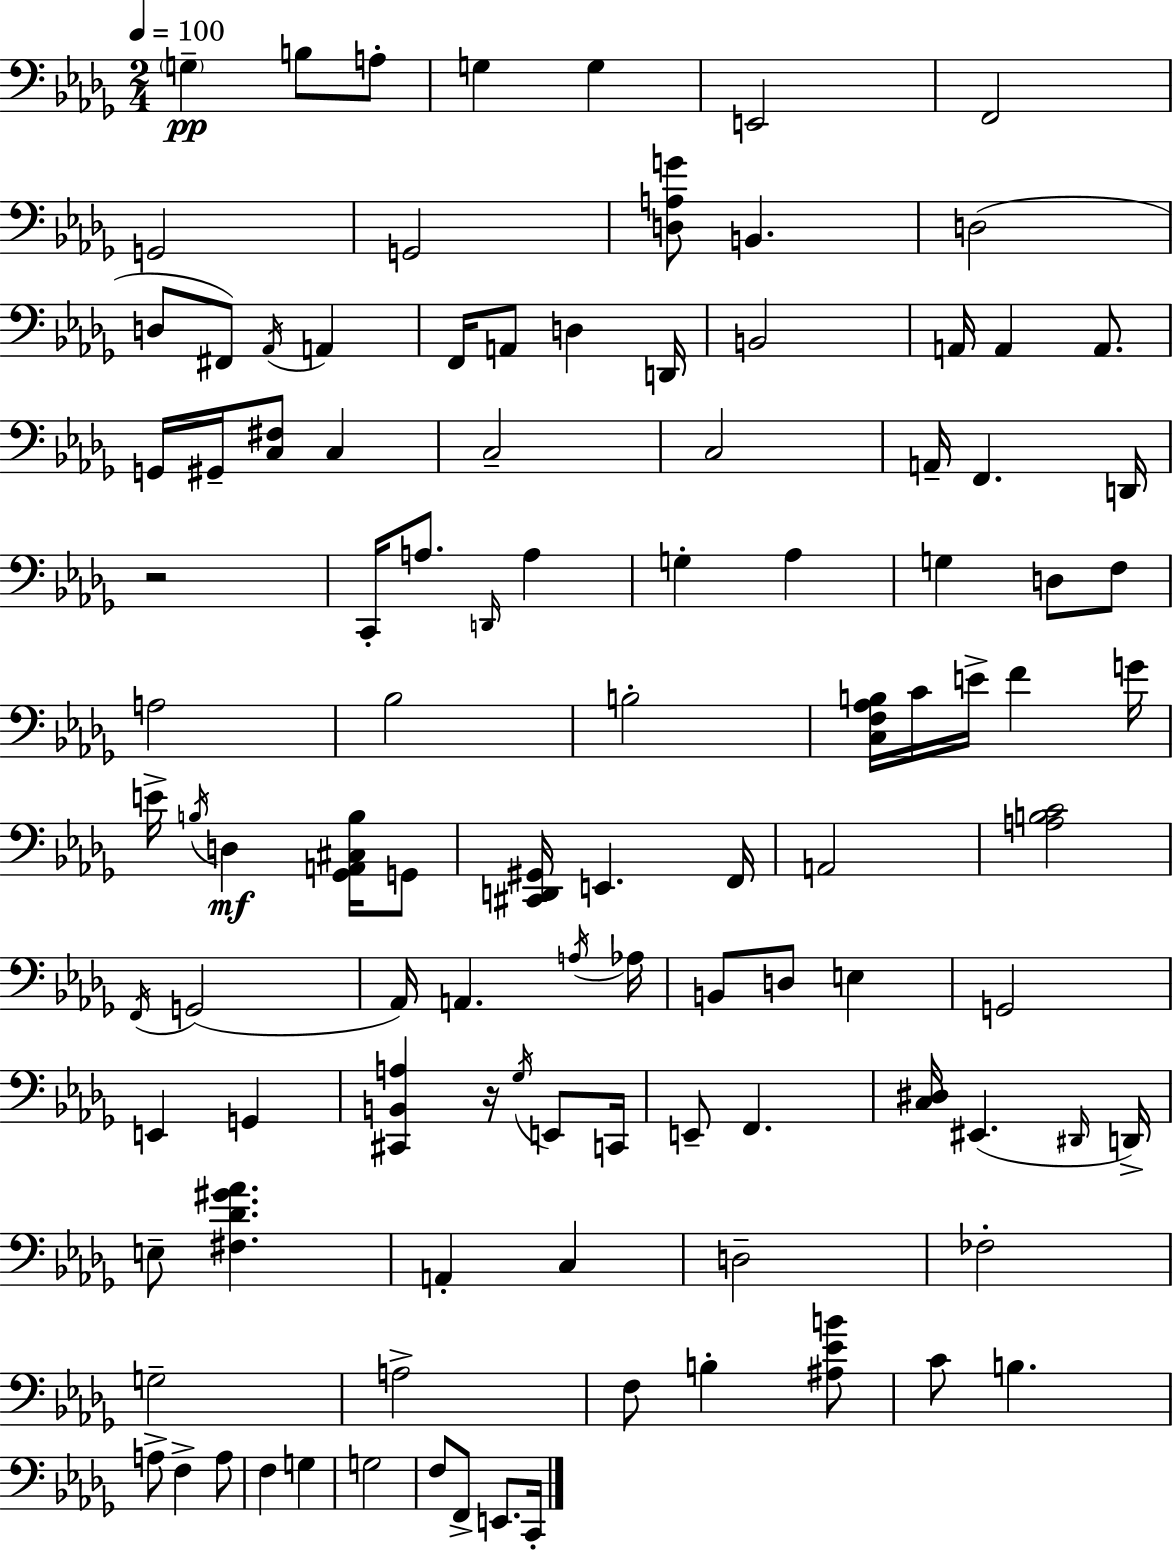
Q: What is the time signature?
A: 2/4